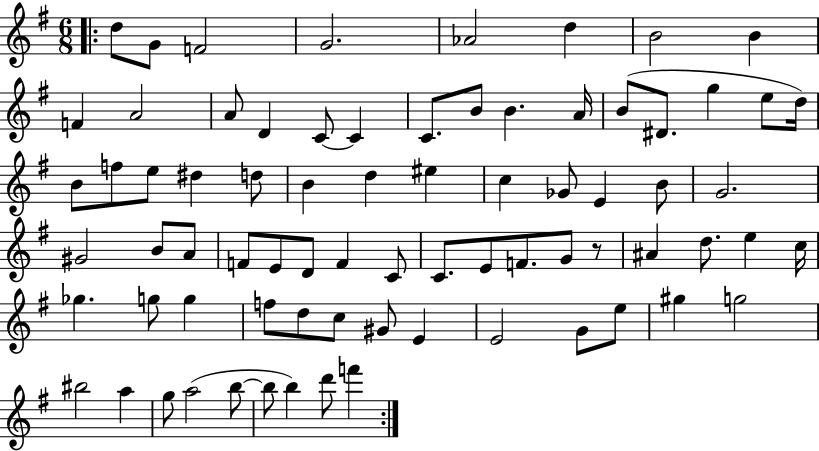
{
  \clef treble
  \numericTimeSignature
  \time 6/8
  \key g \major
  \repeat volta 2 { \bar ".|:" d''8 g'8 f'2 | g'2. | aes'2 d''4 | b'2 b'4 | \break f'4 a'2 | a'8 d'4 c'8~ c'4 | c'8. b'8 b'4. a'16 | b'8( dis'8. g''4 e''8 d''16) | \break b'8 f''8 e''8 dis''4 d''8 | b'4 d''4 eis''4 | c''4 ges'8 e'4 b'8 | g'2. | \break gis'2 b'8 a'8 | f'8 e'8 d'8 f'4 c'8 | c'8. e'8 f'8. g'8 r8 | ais'4 d''8. e''4 c''16 | \break ges''4. g''8 g''4 | f''8 d''8 c''8 gis'8 e'4 | e'2 g'8 e''8 | gis''4 g''2 | \break bis''2 a''4 | g''8 a''2( b''8~ | b''8 b''4) d'''8 f'''4 | }
}